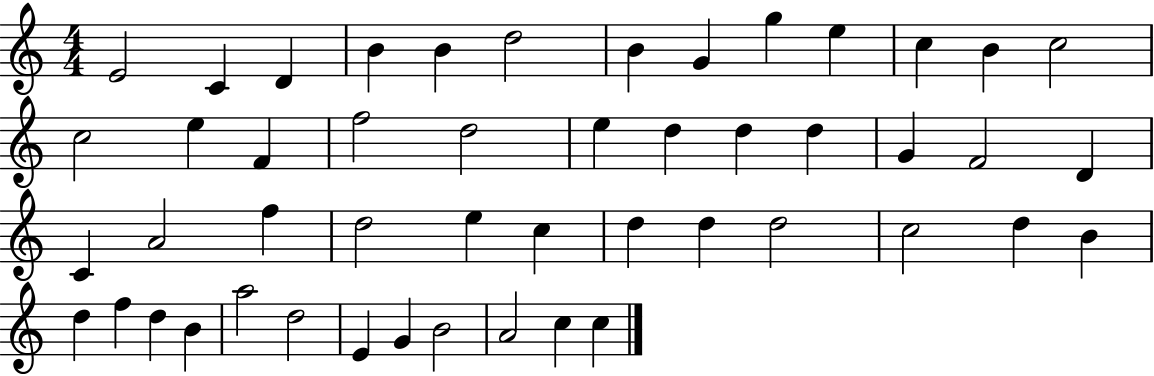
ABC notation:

X:1
T:
M:4/4
L:1/8
K:C
E4 C2 D2 | B2 B2 d4 | B2 G2 g2 e2 | c2 B2 c4 |
c4 e2 F2 | f4 d4 | e2 d2 d2 d2 | G2 F4 D2 |
C2 A4 f2 | d4 e2 c2 | d2 d2 d4 | c4 d2 B2 |
d2 f2 d2 B2 | a4 d4 | E2 G2 B4 | A4 c2 c2 |]